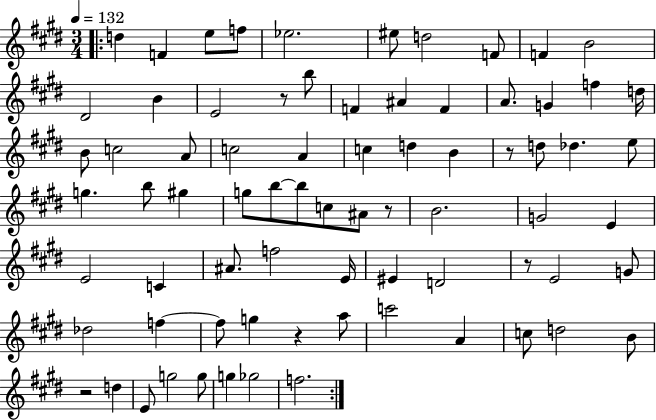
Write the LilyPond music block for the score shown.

{
  \clef treble
  \numericTimeSignature
  \time 3/4
  \key e \major
  \tempo 4 = 132
  \repeat volta 2 { \bar ".|:" d''4 f'4 e''8 f''8 | ees''2. | eis''8 d''2 f'8 | f'4 b'2 | \break dis'2 b'4 | e'2 r8 b''8 | f'4 ais'4 f'4 | a'8. g'4 f''4 d''16 | \break b'8 c''2 a'8 | c''2 a'4 | c''4 d''4 b'4 | r8 d''8 des''4. e''8 | \break g''4. b''8 gis''4 | g''8 b''8~ b''8 c''8 ais'8 r8 | b'2. | g'2 e'4 | \break e'2 c'4 | ais'8. f''2 e'16 | eis'4 d'2 | r8 e'2 g'8 | \break des''2 f''4~ | f''8 g''4 r4 a''8 | c'''2 a'4 | c''8 d''2 b'8 | \break r2 d''4 | e'8 g''2 g''8 | g''4 ges''2 | f''2. | \break }
}